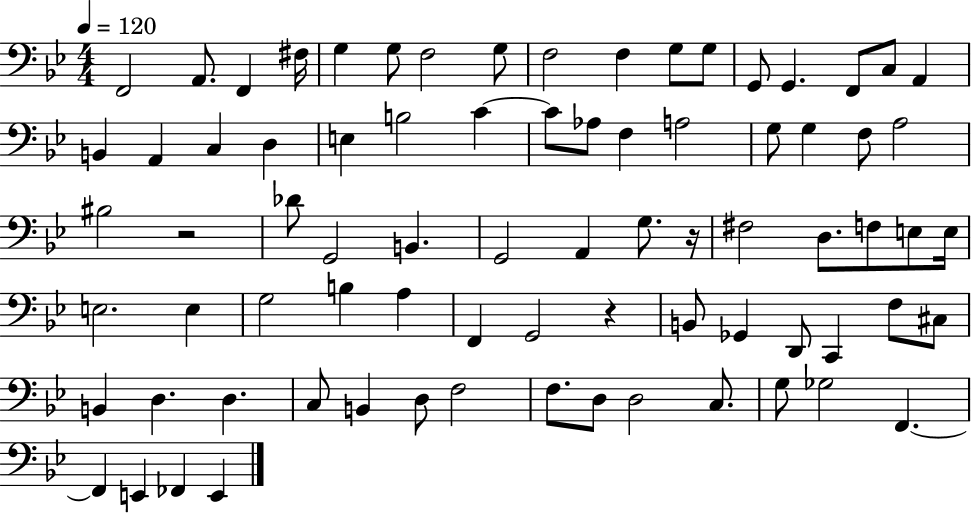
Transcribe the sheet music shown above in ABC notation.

X:1
T:
M:4/4
L:1/8
Q:1/4=120
K:Bb clef=bass
F,,4 A,,3/2 F,,2 ^F,/2 | G,2 G, F,4 G, | F,4 F,2 G, G, | G,, G,,3 F,, C, A,,2 |
=B,,2 A,,2 C,2 D,2 | =E,2 =B,4 C2- | C _A, F,2 =A,4 | G, G,2 F, A,4 |
^B,4 z4 | _D G,,4 =B,,3 | G,,4 A,,2 G,3/2 z/2 | ^F,4 D,3/2 =F, =E, =E,/2 |
=E,6 =E,2 | G,4 =B,2 A,2 | F,,2 G,,4 z2 | =B,, _G,,2 D,, C,,2 F, ^C, |
=B,,2 D,3 D,3 | C, =B,,2 D, F,4 | F,3/2 D, D,4 C,3/2 | G, _G,4 F,,3- |
F,,2 =E,,2 _F,,2 =E,,2 |]